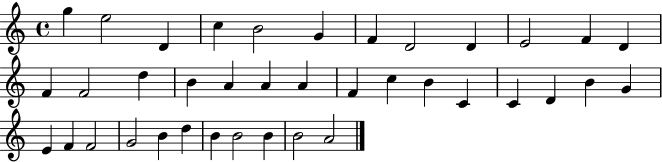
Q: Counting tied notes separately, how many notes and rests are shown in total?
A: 38